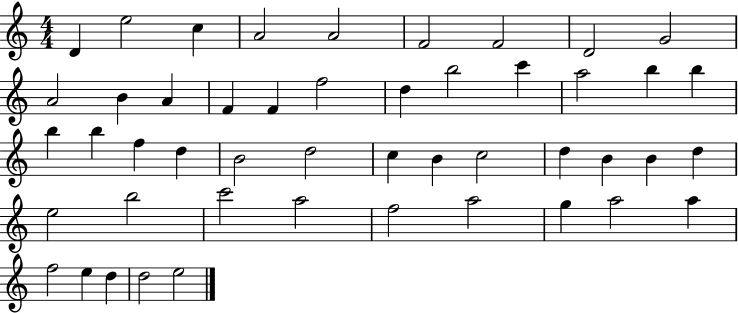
{
  \clef treble
  \numericTimeSignature
  \time 4/4
  \key c \major
  d'4 e''2 c''4 | a'2 a'2 | f'2 f'2 | d'2 g'2 | \break a'2 b'4 a'4 | f'4 f'4 f''2 | d''4 b''2 c'''4 | a''2 b''4 b''4 | \break b''4 b''4 f''4 d''4 | b'2 d''2 | c''4 b'4 c''2 | d''4 b'4 b'4 d''4 | \break e''2 b''2 | c'''2 a''2 | f''2 a''2 | g''4 a''2 a''4 | \break f''2 e''4 d''4 | d''2 e''2 | \bar "|."
}